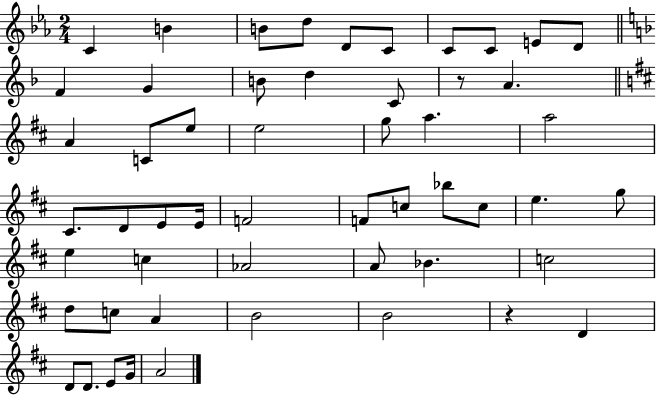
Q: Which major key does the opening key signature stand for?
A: Eb major